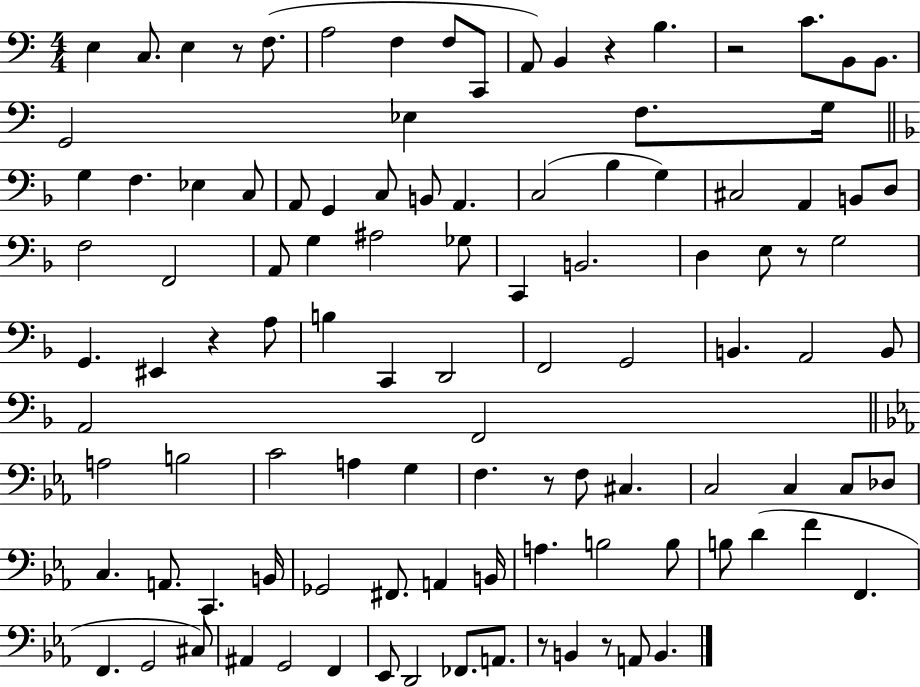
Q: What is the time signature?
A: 4/4